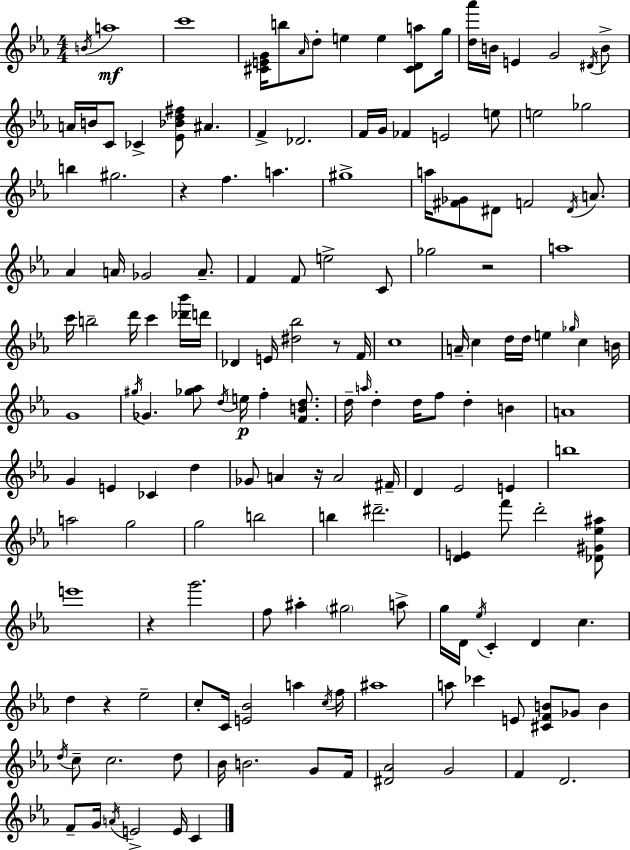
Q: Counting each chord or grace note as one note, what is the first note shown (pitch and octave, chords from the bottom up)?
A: B4